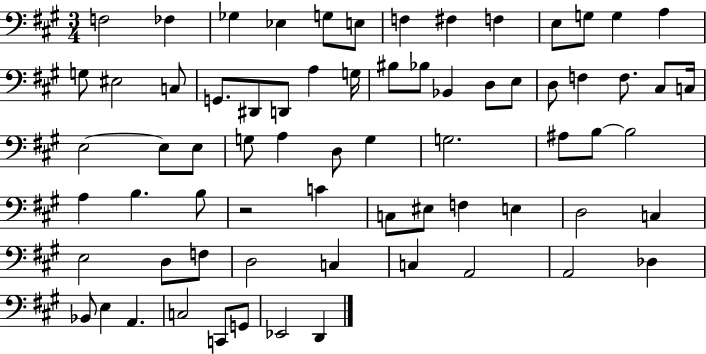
{
  \clef bass
  \numericTimeSignature
  \time 3/4
  \key a \major
  f2 fes4 | ges4 ees4 g8 e8 | f4 fis4 f4 | e8 g8 g4 a4 | \break g8 eis2 c8 | g,8. dis,8 d,8 a4 g16 | bis8 bes8 bes,4 d8 e8 | d8 f4 f8. cis8 c16 | \break e2~ e8 e8 | g8 a4 d8 g4 | g2. | ais8 b8~ b2 | \break a4 b4. b8 | r2 c'4 | c8 eis8 f4 e4 | d2 c4 | \break e2 d8 f8 | d2 c4 | c4 a,2 | a,2 des4 | \break bes,8 e4 a,4. | c2 c,8 g,8 | ees,2 d,4 | \bar "|."
}